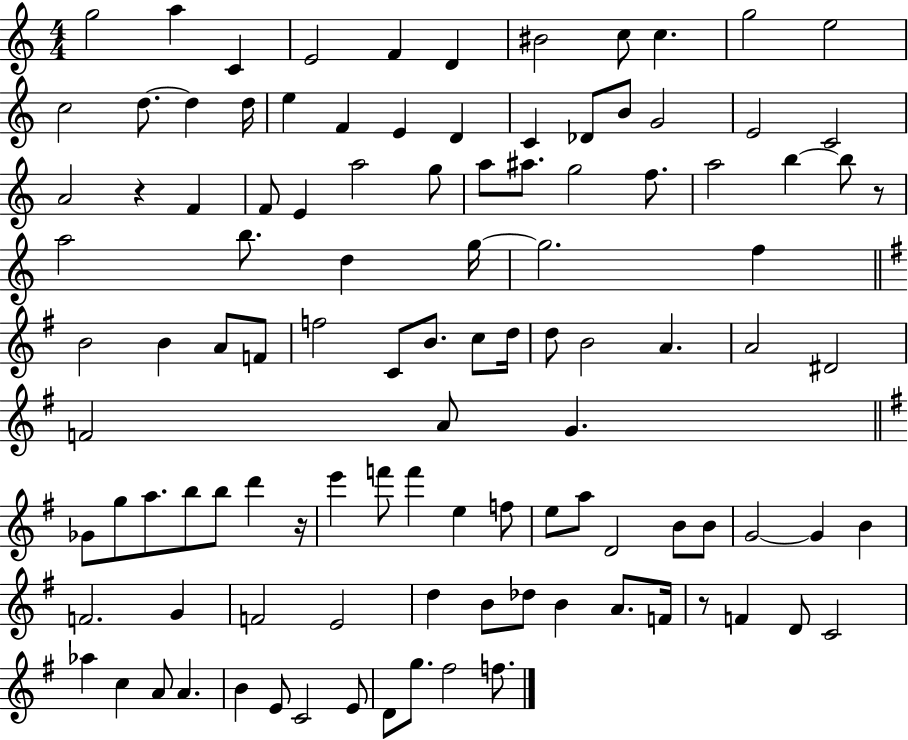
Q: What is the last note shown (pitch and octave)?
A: F5